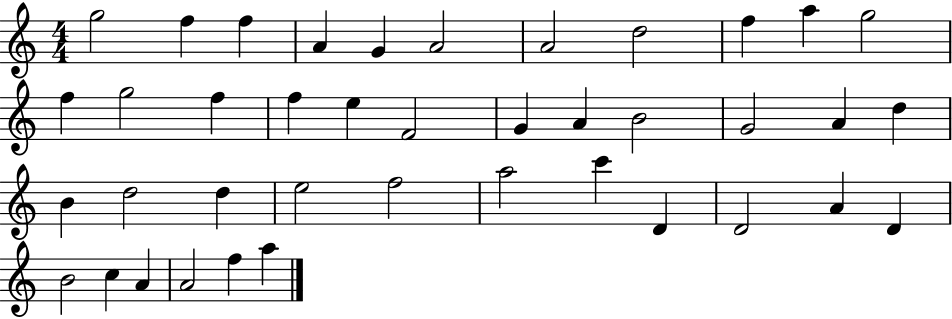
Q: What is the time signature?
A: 4/4